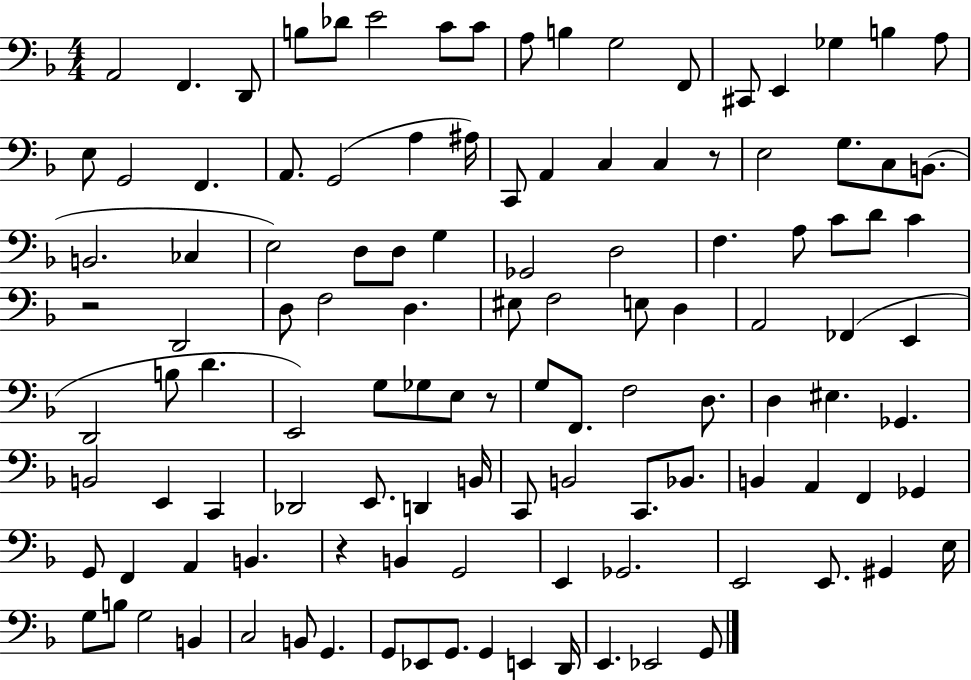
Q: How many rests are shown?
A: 4